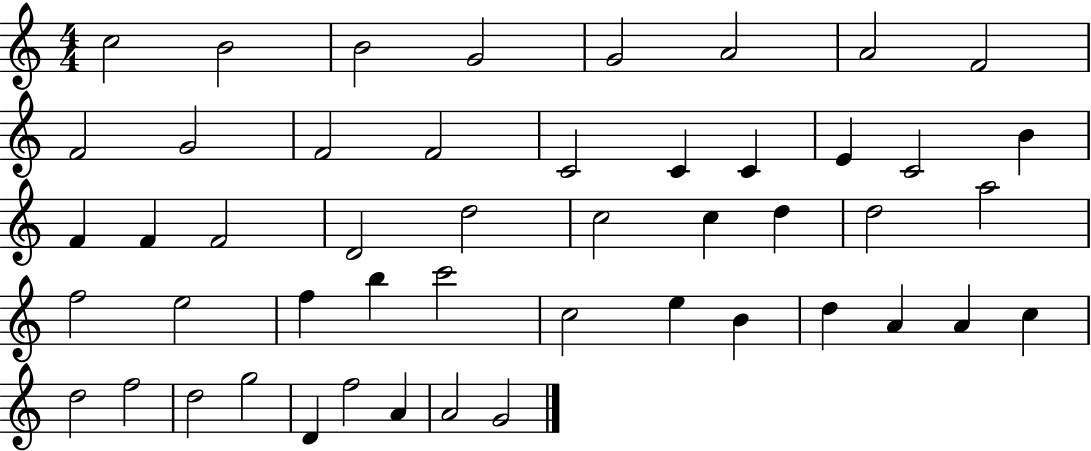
C5/h B4/h B4/h G4/h G4/h A4/h A4/h F4/h F4/h G4/h F4/h F4/h C4/h C4/q C4/q E4/q C4/h B4/q F4/q F4/q F4/h D4/h D5/h C5/h C5/q D5/q D5/h A5/h F5/h E5/h F5/q B5/q C6/h C5/h E5/q B4/q D5/q A4/q A4/q C5/q D5/h F5/h D5/h G5/h D4/q F5/h A4/q A4/h G4/h